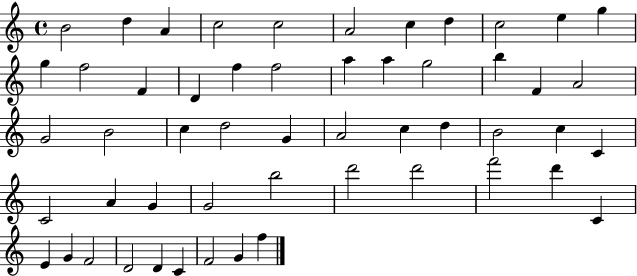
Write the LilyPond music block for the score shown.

{
  \clef treble
  \time 4/4
  \defaultTimeSignature
  \key c \major
  b'2 d''4 a'4 | c''2 c''2 | a'2 c''4 d''4 | c''2 e''4 g''4 | \break g''4 f''2 f'4 | d'4 f''4 f''2 | a''4 a''4 g''2 | b''4 f'4 a'2 | \break g'2 b'2 | c''4 d''2 g'4 | a'2 c''4 d''4 | b'2 c''4 c'4 | \break c'2 a'4 g'4 | g'2 b''2 | d'''2 d'''2 | f'''2 d'''4 c'4 | \break e'4 g'4 f'2 | d'2 d'4 c'4 | f'2 g'4 f''4 | \bar "|."
}